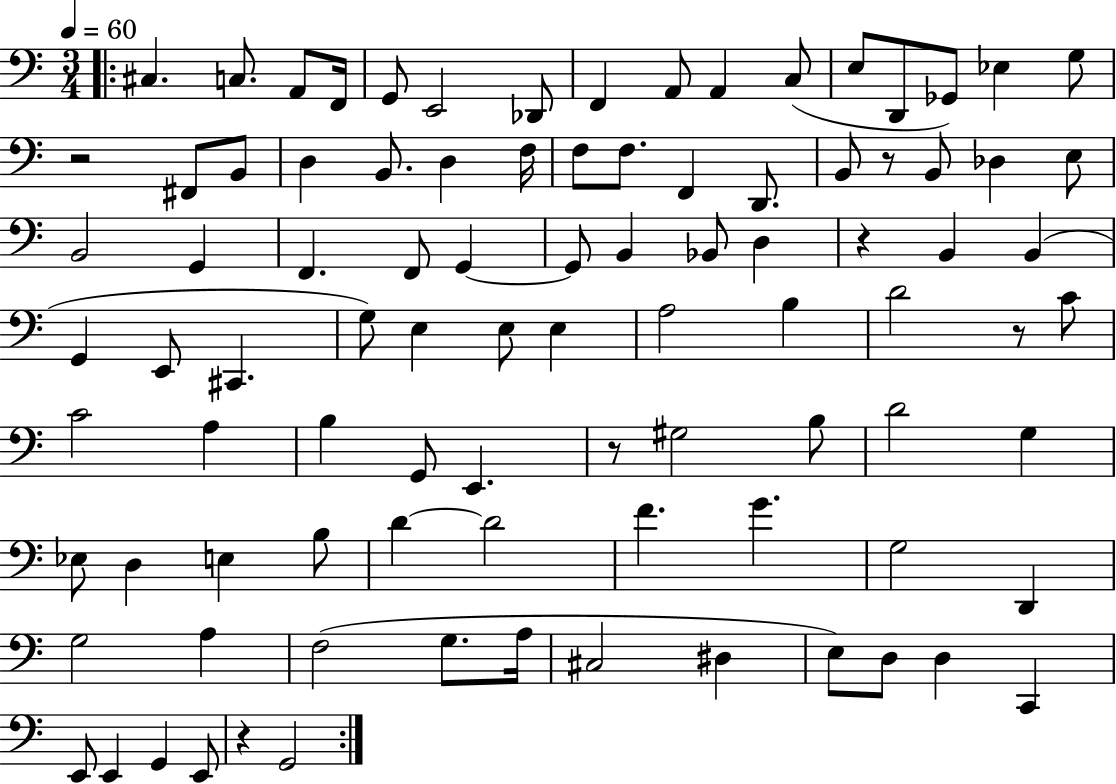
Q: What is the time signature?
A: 3/4